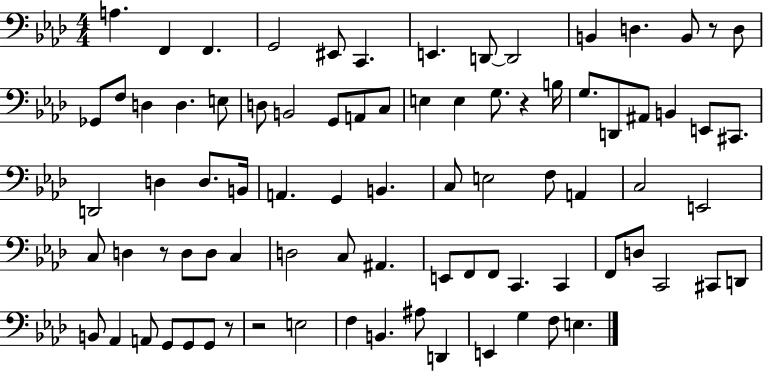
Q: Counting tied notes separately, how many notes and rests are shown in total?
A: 84